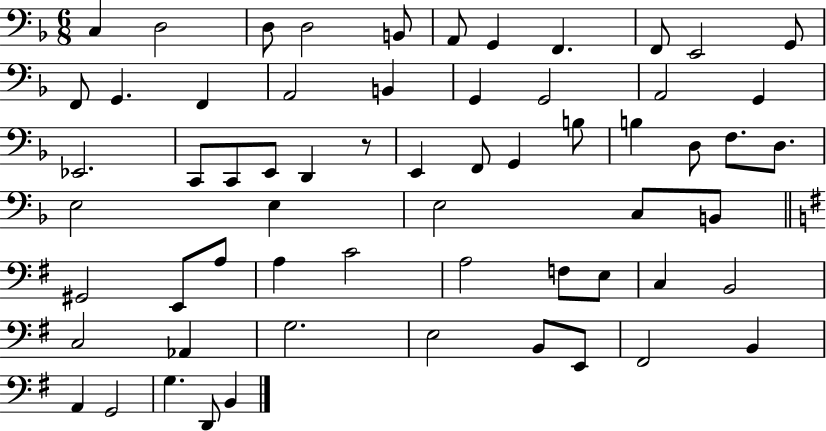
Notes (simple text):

C3/q D3/h D3/e D3/h B2/e A2/e G2/q F2/q. F2/e E2/h G2/e F2/e G2/q. F2/q A2/h B2/q G2/q G2/h A2/h G2/q Eb2/h. C2/e C2/e E2/e D2/q R/e E2/q F2/e G2/q B3/e B3/q D3/e F3/e. D3/e. E3/h E3/q E3/h C3/e B2/e G#2/h E2/e A3/e A3/q C4/h A3/h F3/e E3/e C3/q B2/h C3/h Ab2/q G3/h. E3/h B2/e E2/e F#2/h B2/q A2/q G2/h G3/q. D2/e B2/q